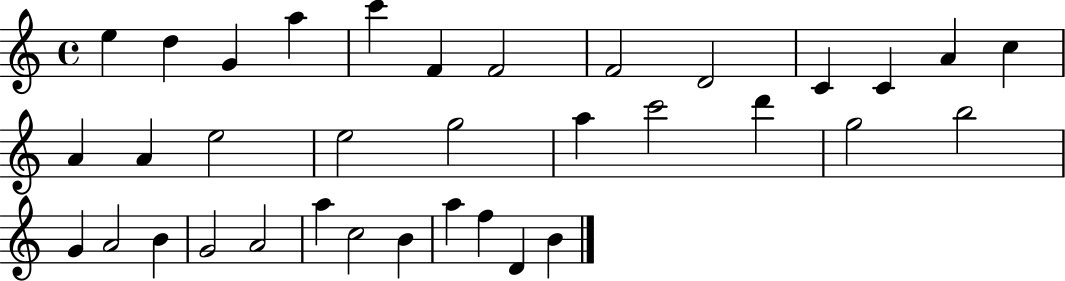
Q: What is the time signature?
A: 4/4